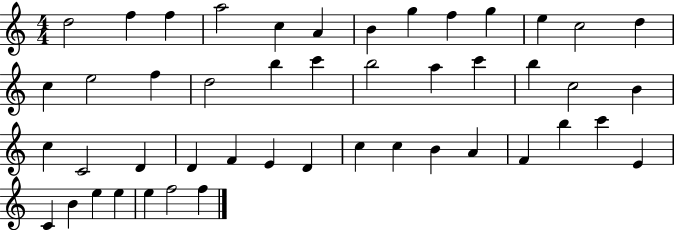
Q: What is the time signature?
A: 4/4